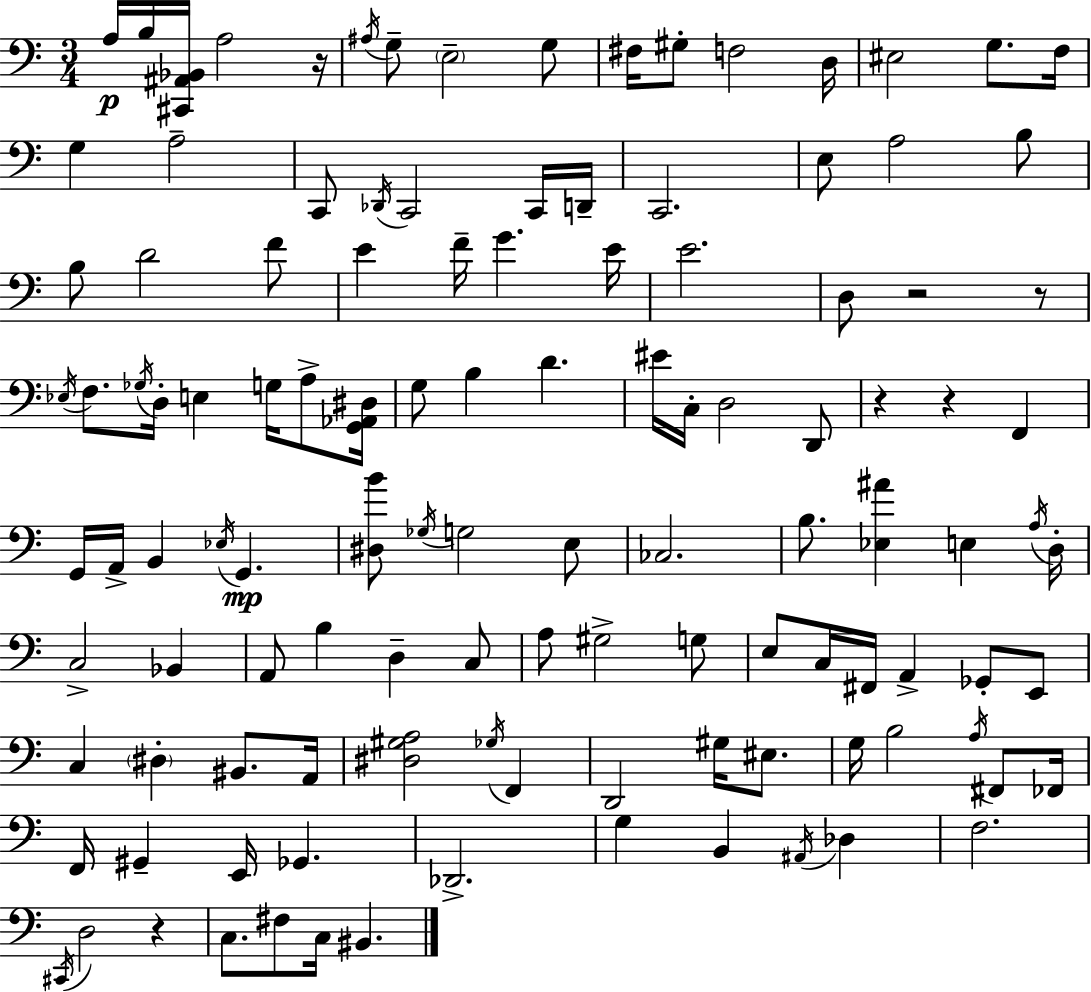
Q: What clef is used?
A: bass